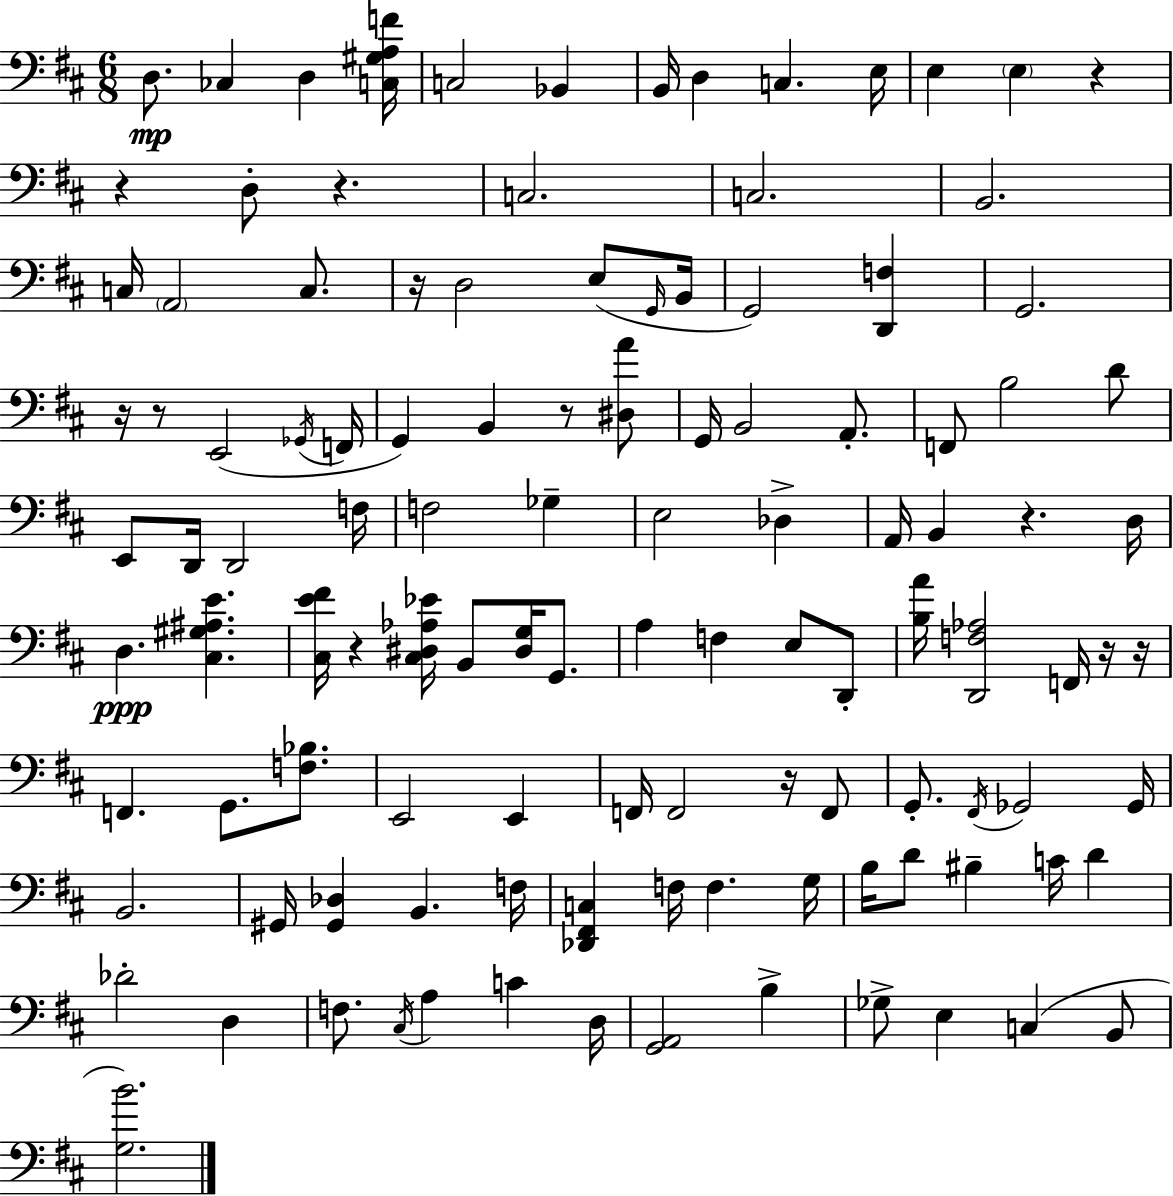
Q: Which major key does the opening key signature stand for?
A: D major